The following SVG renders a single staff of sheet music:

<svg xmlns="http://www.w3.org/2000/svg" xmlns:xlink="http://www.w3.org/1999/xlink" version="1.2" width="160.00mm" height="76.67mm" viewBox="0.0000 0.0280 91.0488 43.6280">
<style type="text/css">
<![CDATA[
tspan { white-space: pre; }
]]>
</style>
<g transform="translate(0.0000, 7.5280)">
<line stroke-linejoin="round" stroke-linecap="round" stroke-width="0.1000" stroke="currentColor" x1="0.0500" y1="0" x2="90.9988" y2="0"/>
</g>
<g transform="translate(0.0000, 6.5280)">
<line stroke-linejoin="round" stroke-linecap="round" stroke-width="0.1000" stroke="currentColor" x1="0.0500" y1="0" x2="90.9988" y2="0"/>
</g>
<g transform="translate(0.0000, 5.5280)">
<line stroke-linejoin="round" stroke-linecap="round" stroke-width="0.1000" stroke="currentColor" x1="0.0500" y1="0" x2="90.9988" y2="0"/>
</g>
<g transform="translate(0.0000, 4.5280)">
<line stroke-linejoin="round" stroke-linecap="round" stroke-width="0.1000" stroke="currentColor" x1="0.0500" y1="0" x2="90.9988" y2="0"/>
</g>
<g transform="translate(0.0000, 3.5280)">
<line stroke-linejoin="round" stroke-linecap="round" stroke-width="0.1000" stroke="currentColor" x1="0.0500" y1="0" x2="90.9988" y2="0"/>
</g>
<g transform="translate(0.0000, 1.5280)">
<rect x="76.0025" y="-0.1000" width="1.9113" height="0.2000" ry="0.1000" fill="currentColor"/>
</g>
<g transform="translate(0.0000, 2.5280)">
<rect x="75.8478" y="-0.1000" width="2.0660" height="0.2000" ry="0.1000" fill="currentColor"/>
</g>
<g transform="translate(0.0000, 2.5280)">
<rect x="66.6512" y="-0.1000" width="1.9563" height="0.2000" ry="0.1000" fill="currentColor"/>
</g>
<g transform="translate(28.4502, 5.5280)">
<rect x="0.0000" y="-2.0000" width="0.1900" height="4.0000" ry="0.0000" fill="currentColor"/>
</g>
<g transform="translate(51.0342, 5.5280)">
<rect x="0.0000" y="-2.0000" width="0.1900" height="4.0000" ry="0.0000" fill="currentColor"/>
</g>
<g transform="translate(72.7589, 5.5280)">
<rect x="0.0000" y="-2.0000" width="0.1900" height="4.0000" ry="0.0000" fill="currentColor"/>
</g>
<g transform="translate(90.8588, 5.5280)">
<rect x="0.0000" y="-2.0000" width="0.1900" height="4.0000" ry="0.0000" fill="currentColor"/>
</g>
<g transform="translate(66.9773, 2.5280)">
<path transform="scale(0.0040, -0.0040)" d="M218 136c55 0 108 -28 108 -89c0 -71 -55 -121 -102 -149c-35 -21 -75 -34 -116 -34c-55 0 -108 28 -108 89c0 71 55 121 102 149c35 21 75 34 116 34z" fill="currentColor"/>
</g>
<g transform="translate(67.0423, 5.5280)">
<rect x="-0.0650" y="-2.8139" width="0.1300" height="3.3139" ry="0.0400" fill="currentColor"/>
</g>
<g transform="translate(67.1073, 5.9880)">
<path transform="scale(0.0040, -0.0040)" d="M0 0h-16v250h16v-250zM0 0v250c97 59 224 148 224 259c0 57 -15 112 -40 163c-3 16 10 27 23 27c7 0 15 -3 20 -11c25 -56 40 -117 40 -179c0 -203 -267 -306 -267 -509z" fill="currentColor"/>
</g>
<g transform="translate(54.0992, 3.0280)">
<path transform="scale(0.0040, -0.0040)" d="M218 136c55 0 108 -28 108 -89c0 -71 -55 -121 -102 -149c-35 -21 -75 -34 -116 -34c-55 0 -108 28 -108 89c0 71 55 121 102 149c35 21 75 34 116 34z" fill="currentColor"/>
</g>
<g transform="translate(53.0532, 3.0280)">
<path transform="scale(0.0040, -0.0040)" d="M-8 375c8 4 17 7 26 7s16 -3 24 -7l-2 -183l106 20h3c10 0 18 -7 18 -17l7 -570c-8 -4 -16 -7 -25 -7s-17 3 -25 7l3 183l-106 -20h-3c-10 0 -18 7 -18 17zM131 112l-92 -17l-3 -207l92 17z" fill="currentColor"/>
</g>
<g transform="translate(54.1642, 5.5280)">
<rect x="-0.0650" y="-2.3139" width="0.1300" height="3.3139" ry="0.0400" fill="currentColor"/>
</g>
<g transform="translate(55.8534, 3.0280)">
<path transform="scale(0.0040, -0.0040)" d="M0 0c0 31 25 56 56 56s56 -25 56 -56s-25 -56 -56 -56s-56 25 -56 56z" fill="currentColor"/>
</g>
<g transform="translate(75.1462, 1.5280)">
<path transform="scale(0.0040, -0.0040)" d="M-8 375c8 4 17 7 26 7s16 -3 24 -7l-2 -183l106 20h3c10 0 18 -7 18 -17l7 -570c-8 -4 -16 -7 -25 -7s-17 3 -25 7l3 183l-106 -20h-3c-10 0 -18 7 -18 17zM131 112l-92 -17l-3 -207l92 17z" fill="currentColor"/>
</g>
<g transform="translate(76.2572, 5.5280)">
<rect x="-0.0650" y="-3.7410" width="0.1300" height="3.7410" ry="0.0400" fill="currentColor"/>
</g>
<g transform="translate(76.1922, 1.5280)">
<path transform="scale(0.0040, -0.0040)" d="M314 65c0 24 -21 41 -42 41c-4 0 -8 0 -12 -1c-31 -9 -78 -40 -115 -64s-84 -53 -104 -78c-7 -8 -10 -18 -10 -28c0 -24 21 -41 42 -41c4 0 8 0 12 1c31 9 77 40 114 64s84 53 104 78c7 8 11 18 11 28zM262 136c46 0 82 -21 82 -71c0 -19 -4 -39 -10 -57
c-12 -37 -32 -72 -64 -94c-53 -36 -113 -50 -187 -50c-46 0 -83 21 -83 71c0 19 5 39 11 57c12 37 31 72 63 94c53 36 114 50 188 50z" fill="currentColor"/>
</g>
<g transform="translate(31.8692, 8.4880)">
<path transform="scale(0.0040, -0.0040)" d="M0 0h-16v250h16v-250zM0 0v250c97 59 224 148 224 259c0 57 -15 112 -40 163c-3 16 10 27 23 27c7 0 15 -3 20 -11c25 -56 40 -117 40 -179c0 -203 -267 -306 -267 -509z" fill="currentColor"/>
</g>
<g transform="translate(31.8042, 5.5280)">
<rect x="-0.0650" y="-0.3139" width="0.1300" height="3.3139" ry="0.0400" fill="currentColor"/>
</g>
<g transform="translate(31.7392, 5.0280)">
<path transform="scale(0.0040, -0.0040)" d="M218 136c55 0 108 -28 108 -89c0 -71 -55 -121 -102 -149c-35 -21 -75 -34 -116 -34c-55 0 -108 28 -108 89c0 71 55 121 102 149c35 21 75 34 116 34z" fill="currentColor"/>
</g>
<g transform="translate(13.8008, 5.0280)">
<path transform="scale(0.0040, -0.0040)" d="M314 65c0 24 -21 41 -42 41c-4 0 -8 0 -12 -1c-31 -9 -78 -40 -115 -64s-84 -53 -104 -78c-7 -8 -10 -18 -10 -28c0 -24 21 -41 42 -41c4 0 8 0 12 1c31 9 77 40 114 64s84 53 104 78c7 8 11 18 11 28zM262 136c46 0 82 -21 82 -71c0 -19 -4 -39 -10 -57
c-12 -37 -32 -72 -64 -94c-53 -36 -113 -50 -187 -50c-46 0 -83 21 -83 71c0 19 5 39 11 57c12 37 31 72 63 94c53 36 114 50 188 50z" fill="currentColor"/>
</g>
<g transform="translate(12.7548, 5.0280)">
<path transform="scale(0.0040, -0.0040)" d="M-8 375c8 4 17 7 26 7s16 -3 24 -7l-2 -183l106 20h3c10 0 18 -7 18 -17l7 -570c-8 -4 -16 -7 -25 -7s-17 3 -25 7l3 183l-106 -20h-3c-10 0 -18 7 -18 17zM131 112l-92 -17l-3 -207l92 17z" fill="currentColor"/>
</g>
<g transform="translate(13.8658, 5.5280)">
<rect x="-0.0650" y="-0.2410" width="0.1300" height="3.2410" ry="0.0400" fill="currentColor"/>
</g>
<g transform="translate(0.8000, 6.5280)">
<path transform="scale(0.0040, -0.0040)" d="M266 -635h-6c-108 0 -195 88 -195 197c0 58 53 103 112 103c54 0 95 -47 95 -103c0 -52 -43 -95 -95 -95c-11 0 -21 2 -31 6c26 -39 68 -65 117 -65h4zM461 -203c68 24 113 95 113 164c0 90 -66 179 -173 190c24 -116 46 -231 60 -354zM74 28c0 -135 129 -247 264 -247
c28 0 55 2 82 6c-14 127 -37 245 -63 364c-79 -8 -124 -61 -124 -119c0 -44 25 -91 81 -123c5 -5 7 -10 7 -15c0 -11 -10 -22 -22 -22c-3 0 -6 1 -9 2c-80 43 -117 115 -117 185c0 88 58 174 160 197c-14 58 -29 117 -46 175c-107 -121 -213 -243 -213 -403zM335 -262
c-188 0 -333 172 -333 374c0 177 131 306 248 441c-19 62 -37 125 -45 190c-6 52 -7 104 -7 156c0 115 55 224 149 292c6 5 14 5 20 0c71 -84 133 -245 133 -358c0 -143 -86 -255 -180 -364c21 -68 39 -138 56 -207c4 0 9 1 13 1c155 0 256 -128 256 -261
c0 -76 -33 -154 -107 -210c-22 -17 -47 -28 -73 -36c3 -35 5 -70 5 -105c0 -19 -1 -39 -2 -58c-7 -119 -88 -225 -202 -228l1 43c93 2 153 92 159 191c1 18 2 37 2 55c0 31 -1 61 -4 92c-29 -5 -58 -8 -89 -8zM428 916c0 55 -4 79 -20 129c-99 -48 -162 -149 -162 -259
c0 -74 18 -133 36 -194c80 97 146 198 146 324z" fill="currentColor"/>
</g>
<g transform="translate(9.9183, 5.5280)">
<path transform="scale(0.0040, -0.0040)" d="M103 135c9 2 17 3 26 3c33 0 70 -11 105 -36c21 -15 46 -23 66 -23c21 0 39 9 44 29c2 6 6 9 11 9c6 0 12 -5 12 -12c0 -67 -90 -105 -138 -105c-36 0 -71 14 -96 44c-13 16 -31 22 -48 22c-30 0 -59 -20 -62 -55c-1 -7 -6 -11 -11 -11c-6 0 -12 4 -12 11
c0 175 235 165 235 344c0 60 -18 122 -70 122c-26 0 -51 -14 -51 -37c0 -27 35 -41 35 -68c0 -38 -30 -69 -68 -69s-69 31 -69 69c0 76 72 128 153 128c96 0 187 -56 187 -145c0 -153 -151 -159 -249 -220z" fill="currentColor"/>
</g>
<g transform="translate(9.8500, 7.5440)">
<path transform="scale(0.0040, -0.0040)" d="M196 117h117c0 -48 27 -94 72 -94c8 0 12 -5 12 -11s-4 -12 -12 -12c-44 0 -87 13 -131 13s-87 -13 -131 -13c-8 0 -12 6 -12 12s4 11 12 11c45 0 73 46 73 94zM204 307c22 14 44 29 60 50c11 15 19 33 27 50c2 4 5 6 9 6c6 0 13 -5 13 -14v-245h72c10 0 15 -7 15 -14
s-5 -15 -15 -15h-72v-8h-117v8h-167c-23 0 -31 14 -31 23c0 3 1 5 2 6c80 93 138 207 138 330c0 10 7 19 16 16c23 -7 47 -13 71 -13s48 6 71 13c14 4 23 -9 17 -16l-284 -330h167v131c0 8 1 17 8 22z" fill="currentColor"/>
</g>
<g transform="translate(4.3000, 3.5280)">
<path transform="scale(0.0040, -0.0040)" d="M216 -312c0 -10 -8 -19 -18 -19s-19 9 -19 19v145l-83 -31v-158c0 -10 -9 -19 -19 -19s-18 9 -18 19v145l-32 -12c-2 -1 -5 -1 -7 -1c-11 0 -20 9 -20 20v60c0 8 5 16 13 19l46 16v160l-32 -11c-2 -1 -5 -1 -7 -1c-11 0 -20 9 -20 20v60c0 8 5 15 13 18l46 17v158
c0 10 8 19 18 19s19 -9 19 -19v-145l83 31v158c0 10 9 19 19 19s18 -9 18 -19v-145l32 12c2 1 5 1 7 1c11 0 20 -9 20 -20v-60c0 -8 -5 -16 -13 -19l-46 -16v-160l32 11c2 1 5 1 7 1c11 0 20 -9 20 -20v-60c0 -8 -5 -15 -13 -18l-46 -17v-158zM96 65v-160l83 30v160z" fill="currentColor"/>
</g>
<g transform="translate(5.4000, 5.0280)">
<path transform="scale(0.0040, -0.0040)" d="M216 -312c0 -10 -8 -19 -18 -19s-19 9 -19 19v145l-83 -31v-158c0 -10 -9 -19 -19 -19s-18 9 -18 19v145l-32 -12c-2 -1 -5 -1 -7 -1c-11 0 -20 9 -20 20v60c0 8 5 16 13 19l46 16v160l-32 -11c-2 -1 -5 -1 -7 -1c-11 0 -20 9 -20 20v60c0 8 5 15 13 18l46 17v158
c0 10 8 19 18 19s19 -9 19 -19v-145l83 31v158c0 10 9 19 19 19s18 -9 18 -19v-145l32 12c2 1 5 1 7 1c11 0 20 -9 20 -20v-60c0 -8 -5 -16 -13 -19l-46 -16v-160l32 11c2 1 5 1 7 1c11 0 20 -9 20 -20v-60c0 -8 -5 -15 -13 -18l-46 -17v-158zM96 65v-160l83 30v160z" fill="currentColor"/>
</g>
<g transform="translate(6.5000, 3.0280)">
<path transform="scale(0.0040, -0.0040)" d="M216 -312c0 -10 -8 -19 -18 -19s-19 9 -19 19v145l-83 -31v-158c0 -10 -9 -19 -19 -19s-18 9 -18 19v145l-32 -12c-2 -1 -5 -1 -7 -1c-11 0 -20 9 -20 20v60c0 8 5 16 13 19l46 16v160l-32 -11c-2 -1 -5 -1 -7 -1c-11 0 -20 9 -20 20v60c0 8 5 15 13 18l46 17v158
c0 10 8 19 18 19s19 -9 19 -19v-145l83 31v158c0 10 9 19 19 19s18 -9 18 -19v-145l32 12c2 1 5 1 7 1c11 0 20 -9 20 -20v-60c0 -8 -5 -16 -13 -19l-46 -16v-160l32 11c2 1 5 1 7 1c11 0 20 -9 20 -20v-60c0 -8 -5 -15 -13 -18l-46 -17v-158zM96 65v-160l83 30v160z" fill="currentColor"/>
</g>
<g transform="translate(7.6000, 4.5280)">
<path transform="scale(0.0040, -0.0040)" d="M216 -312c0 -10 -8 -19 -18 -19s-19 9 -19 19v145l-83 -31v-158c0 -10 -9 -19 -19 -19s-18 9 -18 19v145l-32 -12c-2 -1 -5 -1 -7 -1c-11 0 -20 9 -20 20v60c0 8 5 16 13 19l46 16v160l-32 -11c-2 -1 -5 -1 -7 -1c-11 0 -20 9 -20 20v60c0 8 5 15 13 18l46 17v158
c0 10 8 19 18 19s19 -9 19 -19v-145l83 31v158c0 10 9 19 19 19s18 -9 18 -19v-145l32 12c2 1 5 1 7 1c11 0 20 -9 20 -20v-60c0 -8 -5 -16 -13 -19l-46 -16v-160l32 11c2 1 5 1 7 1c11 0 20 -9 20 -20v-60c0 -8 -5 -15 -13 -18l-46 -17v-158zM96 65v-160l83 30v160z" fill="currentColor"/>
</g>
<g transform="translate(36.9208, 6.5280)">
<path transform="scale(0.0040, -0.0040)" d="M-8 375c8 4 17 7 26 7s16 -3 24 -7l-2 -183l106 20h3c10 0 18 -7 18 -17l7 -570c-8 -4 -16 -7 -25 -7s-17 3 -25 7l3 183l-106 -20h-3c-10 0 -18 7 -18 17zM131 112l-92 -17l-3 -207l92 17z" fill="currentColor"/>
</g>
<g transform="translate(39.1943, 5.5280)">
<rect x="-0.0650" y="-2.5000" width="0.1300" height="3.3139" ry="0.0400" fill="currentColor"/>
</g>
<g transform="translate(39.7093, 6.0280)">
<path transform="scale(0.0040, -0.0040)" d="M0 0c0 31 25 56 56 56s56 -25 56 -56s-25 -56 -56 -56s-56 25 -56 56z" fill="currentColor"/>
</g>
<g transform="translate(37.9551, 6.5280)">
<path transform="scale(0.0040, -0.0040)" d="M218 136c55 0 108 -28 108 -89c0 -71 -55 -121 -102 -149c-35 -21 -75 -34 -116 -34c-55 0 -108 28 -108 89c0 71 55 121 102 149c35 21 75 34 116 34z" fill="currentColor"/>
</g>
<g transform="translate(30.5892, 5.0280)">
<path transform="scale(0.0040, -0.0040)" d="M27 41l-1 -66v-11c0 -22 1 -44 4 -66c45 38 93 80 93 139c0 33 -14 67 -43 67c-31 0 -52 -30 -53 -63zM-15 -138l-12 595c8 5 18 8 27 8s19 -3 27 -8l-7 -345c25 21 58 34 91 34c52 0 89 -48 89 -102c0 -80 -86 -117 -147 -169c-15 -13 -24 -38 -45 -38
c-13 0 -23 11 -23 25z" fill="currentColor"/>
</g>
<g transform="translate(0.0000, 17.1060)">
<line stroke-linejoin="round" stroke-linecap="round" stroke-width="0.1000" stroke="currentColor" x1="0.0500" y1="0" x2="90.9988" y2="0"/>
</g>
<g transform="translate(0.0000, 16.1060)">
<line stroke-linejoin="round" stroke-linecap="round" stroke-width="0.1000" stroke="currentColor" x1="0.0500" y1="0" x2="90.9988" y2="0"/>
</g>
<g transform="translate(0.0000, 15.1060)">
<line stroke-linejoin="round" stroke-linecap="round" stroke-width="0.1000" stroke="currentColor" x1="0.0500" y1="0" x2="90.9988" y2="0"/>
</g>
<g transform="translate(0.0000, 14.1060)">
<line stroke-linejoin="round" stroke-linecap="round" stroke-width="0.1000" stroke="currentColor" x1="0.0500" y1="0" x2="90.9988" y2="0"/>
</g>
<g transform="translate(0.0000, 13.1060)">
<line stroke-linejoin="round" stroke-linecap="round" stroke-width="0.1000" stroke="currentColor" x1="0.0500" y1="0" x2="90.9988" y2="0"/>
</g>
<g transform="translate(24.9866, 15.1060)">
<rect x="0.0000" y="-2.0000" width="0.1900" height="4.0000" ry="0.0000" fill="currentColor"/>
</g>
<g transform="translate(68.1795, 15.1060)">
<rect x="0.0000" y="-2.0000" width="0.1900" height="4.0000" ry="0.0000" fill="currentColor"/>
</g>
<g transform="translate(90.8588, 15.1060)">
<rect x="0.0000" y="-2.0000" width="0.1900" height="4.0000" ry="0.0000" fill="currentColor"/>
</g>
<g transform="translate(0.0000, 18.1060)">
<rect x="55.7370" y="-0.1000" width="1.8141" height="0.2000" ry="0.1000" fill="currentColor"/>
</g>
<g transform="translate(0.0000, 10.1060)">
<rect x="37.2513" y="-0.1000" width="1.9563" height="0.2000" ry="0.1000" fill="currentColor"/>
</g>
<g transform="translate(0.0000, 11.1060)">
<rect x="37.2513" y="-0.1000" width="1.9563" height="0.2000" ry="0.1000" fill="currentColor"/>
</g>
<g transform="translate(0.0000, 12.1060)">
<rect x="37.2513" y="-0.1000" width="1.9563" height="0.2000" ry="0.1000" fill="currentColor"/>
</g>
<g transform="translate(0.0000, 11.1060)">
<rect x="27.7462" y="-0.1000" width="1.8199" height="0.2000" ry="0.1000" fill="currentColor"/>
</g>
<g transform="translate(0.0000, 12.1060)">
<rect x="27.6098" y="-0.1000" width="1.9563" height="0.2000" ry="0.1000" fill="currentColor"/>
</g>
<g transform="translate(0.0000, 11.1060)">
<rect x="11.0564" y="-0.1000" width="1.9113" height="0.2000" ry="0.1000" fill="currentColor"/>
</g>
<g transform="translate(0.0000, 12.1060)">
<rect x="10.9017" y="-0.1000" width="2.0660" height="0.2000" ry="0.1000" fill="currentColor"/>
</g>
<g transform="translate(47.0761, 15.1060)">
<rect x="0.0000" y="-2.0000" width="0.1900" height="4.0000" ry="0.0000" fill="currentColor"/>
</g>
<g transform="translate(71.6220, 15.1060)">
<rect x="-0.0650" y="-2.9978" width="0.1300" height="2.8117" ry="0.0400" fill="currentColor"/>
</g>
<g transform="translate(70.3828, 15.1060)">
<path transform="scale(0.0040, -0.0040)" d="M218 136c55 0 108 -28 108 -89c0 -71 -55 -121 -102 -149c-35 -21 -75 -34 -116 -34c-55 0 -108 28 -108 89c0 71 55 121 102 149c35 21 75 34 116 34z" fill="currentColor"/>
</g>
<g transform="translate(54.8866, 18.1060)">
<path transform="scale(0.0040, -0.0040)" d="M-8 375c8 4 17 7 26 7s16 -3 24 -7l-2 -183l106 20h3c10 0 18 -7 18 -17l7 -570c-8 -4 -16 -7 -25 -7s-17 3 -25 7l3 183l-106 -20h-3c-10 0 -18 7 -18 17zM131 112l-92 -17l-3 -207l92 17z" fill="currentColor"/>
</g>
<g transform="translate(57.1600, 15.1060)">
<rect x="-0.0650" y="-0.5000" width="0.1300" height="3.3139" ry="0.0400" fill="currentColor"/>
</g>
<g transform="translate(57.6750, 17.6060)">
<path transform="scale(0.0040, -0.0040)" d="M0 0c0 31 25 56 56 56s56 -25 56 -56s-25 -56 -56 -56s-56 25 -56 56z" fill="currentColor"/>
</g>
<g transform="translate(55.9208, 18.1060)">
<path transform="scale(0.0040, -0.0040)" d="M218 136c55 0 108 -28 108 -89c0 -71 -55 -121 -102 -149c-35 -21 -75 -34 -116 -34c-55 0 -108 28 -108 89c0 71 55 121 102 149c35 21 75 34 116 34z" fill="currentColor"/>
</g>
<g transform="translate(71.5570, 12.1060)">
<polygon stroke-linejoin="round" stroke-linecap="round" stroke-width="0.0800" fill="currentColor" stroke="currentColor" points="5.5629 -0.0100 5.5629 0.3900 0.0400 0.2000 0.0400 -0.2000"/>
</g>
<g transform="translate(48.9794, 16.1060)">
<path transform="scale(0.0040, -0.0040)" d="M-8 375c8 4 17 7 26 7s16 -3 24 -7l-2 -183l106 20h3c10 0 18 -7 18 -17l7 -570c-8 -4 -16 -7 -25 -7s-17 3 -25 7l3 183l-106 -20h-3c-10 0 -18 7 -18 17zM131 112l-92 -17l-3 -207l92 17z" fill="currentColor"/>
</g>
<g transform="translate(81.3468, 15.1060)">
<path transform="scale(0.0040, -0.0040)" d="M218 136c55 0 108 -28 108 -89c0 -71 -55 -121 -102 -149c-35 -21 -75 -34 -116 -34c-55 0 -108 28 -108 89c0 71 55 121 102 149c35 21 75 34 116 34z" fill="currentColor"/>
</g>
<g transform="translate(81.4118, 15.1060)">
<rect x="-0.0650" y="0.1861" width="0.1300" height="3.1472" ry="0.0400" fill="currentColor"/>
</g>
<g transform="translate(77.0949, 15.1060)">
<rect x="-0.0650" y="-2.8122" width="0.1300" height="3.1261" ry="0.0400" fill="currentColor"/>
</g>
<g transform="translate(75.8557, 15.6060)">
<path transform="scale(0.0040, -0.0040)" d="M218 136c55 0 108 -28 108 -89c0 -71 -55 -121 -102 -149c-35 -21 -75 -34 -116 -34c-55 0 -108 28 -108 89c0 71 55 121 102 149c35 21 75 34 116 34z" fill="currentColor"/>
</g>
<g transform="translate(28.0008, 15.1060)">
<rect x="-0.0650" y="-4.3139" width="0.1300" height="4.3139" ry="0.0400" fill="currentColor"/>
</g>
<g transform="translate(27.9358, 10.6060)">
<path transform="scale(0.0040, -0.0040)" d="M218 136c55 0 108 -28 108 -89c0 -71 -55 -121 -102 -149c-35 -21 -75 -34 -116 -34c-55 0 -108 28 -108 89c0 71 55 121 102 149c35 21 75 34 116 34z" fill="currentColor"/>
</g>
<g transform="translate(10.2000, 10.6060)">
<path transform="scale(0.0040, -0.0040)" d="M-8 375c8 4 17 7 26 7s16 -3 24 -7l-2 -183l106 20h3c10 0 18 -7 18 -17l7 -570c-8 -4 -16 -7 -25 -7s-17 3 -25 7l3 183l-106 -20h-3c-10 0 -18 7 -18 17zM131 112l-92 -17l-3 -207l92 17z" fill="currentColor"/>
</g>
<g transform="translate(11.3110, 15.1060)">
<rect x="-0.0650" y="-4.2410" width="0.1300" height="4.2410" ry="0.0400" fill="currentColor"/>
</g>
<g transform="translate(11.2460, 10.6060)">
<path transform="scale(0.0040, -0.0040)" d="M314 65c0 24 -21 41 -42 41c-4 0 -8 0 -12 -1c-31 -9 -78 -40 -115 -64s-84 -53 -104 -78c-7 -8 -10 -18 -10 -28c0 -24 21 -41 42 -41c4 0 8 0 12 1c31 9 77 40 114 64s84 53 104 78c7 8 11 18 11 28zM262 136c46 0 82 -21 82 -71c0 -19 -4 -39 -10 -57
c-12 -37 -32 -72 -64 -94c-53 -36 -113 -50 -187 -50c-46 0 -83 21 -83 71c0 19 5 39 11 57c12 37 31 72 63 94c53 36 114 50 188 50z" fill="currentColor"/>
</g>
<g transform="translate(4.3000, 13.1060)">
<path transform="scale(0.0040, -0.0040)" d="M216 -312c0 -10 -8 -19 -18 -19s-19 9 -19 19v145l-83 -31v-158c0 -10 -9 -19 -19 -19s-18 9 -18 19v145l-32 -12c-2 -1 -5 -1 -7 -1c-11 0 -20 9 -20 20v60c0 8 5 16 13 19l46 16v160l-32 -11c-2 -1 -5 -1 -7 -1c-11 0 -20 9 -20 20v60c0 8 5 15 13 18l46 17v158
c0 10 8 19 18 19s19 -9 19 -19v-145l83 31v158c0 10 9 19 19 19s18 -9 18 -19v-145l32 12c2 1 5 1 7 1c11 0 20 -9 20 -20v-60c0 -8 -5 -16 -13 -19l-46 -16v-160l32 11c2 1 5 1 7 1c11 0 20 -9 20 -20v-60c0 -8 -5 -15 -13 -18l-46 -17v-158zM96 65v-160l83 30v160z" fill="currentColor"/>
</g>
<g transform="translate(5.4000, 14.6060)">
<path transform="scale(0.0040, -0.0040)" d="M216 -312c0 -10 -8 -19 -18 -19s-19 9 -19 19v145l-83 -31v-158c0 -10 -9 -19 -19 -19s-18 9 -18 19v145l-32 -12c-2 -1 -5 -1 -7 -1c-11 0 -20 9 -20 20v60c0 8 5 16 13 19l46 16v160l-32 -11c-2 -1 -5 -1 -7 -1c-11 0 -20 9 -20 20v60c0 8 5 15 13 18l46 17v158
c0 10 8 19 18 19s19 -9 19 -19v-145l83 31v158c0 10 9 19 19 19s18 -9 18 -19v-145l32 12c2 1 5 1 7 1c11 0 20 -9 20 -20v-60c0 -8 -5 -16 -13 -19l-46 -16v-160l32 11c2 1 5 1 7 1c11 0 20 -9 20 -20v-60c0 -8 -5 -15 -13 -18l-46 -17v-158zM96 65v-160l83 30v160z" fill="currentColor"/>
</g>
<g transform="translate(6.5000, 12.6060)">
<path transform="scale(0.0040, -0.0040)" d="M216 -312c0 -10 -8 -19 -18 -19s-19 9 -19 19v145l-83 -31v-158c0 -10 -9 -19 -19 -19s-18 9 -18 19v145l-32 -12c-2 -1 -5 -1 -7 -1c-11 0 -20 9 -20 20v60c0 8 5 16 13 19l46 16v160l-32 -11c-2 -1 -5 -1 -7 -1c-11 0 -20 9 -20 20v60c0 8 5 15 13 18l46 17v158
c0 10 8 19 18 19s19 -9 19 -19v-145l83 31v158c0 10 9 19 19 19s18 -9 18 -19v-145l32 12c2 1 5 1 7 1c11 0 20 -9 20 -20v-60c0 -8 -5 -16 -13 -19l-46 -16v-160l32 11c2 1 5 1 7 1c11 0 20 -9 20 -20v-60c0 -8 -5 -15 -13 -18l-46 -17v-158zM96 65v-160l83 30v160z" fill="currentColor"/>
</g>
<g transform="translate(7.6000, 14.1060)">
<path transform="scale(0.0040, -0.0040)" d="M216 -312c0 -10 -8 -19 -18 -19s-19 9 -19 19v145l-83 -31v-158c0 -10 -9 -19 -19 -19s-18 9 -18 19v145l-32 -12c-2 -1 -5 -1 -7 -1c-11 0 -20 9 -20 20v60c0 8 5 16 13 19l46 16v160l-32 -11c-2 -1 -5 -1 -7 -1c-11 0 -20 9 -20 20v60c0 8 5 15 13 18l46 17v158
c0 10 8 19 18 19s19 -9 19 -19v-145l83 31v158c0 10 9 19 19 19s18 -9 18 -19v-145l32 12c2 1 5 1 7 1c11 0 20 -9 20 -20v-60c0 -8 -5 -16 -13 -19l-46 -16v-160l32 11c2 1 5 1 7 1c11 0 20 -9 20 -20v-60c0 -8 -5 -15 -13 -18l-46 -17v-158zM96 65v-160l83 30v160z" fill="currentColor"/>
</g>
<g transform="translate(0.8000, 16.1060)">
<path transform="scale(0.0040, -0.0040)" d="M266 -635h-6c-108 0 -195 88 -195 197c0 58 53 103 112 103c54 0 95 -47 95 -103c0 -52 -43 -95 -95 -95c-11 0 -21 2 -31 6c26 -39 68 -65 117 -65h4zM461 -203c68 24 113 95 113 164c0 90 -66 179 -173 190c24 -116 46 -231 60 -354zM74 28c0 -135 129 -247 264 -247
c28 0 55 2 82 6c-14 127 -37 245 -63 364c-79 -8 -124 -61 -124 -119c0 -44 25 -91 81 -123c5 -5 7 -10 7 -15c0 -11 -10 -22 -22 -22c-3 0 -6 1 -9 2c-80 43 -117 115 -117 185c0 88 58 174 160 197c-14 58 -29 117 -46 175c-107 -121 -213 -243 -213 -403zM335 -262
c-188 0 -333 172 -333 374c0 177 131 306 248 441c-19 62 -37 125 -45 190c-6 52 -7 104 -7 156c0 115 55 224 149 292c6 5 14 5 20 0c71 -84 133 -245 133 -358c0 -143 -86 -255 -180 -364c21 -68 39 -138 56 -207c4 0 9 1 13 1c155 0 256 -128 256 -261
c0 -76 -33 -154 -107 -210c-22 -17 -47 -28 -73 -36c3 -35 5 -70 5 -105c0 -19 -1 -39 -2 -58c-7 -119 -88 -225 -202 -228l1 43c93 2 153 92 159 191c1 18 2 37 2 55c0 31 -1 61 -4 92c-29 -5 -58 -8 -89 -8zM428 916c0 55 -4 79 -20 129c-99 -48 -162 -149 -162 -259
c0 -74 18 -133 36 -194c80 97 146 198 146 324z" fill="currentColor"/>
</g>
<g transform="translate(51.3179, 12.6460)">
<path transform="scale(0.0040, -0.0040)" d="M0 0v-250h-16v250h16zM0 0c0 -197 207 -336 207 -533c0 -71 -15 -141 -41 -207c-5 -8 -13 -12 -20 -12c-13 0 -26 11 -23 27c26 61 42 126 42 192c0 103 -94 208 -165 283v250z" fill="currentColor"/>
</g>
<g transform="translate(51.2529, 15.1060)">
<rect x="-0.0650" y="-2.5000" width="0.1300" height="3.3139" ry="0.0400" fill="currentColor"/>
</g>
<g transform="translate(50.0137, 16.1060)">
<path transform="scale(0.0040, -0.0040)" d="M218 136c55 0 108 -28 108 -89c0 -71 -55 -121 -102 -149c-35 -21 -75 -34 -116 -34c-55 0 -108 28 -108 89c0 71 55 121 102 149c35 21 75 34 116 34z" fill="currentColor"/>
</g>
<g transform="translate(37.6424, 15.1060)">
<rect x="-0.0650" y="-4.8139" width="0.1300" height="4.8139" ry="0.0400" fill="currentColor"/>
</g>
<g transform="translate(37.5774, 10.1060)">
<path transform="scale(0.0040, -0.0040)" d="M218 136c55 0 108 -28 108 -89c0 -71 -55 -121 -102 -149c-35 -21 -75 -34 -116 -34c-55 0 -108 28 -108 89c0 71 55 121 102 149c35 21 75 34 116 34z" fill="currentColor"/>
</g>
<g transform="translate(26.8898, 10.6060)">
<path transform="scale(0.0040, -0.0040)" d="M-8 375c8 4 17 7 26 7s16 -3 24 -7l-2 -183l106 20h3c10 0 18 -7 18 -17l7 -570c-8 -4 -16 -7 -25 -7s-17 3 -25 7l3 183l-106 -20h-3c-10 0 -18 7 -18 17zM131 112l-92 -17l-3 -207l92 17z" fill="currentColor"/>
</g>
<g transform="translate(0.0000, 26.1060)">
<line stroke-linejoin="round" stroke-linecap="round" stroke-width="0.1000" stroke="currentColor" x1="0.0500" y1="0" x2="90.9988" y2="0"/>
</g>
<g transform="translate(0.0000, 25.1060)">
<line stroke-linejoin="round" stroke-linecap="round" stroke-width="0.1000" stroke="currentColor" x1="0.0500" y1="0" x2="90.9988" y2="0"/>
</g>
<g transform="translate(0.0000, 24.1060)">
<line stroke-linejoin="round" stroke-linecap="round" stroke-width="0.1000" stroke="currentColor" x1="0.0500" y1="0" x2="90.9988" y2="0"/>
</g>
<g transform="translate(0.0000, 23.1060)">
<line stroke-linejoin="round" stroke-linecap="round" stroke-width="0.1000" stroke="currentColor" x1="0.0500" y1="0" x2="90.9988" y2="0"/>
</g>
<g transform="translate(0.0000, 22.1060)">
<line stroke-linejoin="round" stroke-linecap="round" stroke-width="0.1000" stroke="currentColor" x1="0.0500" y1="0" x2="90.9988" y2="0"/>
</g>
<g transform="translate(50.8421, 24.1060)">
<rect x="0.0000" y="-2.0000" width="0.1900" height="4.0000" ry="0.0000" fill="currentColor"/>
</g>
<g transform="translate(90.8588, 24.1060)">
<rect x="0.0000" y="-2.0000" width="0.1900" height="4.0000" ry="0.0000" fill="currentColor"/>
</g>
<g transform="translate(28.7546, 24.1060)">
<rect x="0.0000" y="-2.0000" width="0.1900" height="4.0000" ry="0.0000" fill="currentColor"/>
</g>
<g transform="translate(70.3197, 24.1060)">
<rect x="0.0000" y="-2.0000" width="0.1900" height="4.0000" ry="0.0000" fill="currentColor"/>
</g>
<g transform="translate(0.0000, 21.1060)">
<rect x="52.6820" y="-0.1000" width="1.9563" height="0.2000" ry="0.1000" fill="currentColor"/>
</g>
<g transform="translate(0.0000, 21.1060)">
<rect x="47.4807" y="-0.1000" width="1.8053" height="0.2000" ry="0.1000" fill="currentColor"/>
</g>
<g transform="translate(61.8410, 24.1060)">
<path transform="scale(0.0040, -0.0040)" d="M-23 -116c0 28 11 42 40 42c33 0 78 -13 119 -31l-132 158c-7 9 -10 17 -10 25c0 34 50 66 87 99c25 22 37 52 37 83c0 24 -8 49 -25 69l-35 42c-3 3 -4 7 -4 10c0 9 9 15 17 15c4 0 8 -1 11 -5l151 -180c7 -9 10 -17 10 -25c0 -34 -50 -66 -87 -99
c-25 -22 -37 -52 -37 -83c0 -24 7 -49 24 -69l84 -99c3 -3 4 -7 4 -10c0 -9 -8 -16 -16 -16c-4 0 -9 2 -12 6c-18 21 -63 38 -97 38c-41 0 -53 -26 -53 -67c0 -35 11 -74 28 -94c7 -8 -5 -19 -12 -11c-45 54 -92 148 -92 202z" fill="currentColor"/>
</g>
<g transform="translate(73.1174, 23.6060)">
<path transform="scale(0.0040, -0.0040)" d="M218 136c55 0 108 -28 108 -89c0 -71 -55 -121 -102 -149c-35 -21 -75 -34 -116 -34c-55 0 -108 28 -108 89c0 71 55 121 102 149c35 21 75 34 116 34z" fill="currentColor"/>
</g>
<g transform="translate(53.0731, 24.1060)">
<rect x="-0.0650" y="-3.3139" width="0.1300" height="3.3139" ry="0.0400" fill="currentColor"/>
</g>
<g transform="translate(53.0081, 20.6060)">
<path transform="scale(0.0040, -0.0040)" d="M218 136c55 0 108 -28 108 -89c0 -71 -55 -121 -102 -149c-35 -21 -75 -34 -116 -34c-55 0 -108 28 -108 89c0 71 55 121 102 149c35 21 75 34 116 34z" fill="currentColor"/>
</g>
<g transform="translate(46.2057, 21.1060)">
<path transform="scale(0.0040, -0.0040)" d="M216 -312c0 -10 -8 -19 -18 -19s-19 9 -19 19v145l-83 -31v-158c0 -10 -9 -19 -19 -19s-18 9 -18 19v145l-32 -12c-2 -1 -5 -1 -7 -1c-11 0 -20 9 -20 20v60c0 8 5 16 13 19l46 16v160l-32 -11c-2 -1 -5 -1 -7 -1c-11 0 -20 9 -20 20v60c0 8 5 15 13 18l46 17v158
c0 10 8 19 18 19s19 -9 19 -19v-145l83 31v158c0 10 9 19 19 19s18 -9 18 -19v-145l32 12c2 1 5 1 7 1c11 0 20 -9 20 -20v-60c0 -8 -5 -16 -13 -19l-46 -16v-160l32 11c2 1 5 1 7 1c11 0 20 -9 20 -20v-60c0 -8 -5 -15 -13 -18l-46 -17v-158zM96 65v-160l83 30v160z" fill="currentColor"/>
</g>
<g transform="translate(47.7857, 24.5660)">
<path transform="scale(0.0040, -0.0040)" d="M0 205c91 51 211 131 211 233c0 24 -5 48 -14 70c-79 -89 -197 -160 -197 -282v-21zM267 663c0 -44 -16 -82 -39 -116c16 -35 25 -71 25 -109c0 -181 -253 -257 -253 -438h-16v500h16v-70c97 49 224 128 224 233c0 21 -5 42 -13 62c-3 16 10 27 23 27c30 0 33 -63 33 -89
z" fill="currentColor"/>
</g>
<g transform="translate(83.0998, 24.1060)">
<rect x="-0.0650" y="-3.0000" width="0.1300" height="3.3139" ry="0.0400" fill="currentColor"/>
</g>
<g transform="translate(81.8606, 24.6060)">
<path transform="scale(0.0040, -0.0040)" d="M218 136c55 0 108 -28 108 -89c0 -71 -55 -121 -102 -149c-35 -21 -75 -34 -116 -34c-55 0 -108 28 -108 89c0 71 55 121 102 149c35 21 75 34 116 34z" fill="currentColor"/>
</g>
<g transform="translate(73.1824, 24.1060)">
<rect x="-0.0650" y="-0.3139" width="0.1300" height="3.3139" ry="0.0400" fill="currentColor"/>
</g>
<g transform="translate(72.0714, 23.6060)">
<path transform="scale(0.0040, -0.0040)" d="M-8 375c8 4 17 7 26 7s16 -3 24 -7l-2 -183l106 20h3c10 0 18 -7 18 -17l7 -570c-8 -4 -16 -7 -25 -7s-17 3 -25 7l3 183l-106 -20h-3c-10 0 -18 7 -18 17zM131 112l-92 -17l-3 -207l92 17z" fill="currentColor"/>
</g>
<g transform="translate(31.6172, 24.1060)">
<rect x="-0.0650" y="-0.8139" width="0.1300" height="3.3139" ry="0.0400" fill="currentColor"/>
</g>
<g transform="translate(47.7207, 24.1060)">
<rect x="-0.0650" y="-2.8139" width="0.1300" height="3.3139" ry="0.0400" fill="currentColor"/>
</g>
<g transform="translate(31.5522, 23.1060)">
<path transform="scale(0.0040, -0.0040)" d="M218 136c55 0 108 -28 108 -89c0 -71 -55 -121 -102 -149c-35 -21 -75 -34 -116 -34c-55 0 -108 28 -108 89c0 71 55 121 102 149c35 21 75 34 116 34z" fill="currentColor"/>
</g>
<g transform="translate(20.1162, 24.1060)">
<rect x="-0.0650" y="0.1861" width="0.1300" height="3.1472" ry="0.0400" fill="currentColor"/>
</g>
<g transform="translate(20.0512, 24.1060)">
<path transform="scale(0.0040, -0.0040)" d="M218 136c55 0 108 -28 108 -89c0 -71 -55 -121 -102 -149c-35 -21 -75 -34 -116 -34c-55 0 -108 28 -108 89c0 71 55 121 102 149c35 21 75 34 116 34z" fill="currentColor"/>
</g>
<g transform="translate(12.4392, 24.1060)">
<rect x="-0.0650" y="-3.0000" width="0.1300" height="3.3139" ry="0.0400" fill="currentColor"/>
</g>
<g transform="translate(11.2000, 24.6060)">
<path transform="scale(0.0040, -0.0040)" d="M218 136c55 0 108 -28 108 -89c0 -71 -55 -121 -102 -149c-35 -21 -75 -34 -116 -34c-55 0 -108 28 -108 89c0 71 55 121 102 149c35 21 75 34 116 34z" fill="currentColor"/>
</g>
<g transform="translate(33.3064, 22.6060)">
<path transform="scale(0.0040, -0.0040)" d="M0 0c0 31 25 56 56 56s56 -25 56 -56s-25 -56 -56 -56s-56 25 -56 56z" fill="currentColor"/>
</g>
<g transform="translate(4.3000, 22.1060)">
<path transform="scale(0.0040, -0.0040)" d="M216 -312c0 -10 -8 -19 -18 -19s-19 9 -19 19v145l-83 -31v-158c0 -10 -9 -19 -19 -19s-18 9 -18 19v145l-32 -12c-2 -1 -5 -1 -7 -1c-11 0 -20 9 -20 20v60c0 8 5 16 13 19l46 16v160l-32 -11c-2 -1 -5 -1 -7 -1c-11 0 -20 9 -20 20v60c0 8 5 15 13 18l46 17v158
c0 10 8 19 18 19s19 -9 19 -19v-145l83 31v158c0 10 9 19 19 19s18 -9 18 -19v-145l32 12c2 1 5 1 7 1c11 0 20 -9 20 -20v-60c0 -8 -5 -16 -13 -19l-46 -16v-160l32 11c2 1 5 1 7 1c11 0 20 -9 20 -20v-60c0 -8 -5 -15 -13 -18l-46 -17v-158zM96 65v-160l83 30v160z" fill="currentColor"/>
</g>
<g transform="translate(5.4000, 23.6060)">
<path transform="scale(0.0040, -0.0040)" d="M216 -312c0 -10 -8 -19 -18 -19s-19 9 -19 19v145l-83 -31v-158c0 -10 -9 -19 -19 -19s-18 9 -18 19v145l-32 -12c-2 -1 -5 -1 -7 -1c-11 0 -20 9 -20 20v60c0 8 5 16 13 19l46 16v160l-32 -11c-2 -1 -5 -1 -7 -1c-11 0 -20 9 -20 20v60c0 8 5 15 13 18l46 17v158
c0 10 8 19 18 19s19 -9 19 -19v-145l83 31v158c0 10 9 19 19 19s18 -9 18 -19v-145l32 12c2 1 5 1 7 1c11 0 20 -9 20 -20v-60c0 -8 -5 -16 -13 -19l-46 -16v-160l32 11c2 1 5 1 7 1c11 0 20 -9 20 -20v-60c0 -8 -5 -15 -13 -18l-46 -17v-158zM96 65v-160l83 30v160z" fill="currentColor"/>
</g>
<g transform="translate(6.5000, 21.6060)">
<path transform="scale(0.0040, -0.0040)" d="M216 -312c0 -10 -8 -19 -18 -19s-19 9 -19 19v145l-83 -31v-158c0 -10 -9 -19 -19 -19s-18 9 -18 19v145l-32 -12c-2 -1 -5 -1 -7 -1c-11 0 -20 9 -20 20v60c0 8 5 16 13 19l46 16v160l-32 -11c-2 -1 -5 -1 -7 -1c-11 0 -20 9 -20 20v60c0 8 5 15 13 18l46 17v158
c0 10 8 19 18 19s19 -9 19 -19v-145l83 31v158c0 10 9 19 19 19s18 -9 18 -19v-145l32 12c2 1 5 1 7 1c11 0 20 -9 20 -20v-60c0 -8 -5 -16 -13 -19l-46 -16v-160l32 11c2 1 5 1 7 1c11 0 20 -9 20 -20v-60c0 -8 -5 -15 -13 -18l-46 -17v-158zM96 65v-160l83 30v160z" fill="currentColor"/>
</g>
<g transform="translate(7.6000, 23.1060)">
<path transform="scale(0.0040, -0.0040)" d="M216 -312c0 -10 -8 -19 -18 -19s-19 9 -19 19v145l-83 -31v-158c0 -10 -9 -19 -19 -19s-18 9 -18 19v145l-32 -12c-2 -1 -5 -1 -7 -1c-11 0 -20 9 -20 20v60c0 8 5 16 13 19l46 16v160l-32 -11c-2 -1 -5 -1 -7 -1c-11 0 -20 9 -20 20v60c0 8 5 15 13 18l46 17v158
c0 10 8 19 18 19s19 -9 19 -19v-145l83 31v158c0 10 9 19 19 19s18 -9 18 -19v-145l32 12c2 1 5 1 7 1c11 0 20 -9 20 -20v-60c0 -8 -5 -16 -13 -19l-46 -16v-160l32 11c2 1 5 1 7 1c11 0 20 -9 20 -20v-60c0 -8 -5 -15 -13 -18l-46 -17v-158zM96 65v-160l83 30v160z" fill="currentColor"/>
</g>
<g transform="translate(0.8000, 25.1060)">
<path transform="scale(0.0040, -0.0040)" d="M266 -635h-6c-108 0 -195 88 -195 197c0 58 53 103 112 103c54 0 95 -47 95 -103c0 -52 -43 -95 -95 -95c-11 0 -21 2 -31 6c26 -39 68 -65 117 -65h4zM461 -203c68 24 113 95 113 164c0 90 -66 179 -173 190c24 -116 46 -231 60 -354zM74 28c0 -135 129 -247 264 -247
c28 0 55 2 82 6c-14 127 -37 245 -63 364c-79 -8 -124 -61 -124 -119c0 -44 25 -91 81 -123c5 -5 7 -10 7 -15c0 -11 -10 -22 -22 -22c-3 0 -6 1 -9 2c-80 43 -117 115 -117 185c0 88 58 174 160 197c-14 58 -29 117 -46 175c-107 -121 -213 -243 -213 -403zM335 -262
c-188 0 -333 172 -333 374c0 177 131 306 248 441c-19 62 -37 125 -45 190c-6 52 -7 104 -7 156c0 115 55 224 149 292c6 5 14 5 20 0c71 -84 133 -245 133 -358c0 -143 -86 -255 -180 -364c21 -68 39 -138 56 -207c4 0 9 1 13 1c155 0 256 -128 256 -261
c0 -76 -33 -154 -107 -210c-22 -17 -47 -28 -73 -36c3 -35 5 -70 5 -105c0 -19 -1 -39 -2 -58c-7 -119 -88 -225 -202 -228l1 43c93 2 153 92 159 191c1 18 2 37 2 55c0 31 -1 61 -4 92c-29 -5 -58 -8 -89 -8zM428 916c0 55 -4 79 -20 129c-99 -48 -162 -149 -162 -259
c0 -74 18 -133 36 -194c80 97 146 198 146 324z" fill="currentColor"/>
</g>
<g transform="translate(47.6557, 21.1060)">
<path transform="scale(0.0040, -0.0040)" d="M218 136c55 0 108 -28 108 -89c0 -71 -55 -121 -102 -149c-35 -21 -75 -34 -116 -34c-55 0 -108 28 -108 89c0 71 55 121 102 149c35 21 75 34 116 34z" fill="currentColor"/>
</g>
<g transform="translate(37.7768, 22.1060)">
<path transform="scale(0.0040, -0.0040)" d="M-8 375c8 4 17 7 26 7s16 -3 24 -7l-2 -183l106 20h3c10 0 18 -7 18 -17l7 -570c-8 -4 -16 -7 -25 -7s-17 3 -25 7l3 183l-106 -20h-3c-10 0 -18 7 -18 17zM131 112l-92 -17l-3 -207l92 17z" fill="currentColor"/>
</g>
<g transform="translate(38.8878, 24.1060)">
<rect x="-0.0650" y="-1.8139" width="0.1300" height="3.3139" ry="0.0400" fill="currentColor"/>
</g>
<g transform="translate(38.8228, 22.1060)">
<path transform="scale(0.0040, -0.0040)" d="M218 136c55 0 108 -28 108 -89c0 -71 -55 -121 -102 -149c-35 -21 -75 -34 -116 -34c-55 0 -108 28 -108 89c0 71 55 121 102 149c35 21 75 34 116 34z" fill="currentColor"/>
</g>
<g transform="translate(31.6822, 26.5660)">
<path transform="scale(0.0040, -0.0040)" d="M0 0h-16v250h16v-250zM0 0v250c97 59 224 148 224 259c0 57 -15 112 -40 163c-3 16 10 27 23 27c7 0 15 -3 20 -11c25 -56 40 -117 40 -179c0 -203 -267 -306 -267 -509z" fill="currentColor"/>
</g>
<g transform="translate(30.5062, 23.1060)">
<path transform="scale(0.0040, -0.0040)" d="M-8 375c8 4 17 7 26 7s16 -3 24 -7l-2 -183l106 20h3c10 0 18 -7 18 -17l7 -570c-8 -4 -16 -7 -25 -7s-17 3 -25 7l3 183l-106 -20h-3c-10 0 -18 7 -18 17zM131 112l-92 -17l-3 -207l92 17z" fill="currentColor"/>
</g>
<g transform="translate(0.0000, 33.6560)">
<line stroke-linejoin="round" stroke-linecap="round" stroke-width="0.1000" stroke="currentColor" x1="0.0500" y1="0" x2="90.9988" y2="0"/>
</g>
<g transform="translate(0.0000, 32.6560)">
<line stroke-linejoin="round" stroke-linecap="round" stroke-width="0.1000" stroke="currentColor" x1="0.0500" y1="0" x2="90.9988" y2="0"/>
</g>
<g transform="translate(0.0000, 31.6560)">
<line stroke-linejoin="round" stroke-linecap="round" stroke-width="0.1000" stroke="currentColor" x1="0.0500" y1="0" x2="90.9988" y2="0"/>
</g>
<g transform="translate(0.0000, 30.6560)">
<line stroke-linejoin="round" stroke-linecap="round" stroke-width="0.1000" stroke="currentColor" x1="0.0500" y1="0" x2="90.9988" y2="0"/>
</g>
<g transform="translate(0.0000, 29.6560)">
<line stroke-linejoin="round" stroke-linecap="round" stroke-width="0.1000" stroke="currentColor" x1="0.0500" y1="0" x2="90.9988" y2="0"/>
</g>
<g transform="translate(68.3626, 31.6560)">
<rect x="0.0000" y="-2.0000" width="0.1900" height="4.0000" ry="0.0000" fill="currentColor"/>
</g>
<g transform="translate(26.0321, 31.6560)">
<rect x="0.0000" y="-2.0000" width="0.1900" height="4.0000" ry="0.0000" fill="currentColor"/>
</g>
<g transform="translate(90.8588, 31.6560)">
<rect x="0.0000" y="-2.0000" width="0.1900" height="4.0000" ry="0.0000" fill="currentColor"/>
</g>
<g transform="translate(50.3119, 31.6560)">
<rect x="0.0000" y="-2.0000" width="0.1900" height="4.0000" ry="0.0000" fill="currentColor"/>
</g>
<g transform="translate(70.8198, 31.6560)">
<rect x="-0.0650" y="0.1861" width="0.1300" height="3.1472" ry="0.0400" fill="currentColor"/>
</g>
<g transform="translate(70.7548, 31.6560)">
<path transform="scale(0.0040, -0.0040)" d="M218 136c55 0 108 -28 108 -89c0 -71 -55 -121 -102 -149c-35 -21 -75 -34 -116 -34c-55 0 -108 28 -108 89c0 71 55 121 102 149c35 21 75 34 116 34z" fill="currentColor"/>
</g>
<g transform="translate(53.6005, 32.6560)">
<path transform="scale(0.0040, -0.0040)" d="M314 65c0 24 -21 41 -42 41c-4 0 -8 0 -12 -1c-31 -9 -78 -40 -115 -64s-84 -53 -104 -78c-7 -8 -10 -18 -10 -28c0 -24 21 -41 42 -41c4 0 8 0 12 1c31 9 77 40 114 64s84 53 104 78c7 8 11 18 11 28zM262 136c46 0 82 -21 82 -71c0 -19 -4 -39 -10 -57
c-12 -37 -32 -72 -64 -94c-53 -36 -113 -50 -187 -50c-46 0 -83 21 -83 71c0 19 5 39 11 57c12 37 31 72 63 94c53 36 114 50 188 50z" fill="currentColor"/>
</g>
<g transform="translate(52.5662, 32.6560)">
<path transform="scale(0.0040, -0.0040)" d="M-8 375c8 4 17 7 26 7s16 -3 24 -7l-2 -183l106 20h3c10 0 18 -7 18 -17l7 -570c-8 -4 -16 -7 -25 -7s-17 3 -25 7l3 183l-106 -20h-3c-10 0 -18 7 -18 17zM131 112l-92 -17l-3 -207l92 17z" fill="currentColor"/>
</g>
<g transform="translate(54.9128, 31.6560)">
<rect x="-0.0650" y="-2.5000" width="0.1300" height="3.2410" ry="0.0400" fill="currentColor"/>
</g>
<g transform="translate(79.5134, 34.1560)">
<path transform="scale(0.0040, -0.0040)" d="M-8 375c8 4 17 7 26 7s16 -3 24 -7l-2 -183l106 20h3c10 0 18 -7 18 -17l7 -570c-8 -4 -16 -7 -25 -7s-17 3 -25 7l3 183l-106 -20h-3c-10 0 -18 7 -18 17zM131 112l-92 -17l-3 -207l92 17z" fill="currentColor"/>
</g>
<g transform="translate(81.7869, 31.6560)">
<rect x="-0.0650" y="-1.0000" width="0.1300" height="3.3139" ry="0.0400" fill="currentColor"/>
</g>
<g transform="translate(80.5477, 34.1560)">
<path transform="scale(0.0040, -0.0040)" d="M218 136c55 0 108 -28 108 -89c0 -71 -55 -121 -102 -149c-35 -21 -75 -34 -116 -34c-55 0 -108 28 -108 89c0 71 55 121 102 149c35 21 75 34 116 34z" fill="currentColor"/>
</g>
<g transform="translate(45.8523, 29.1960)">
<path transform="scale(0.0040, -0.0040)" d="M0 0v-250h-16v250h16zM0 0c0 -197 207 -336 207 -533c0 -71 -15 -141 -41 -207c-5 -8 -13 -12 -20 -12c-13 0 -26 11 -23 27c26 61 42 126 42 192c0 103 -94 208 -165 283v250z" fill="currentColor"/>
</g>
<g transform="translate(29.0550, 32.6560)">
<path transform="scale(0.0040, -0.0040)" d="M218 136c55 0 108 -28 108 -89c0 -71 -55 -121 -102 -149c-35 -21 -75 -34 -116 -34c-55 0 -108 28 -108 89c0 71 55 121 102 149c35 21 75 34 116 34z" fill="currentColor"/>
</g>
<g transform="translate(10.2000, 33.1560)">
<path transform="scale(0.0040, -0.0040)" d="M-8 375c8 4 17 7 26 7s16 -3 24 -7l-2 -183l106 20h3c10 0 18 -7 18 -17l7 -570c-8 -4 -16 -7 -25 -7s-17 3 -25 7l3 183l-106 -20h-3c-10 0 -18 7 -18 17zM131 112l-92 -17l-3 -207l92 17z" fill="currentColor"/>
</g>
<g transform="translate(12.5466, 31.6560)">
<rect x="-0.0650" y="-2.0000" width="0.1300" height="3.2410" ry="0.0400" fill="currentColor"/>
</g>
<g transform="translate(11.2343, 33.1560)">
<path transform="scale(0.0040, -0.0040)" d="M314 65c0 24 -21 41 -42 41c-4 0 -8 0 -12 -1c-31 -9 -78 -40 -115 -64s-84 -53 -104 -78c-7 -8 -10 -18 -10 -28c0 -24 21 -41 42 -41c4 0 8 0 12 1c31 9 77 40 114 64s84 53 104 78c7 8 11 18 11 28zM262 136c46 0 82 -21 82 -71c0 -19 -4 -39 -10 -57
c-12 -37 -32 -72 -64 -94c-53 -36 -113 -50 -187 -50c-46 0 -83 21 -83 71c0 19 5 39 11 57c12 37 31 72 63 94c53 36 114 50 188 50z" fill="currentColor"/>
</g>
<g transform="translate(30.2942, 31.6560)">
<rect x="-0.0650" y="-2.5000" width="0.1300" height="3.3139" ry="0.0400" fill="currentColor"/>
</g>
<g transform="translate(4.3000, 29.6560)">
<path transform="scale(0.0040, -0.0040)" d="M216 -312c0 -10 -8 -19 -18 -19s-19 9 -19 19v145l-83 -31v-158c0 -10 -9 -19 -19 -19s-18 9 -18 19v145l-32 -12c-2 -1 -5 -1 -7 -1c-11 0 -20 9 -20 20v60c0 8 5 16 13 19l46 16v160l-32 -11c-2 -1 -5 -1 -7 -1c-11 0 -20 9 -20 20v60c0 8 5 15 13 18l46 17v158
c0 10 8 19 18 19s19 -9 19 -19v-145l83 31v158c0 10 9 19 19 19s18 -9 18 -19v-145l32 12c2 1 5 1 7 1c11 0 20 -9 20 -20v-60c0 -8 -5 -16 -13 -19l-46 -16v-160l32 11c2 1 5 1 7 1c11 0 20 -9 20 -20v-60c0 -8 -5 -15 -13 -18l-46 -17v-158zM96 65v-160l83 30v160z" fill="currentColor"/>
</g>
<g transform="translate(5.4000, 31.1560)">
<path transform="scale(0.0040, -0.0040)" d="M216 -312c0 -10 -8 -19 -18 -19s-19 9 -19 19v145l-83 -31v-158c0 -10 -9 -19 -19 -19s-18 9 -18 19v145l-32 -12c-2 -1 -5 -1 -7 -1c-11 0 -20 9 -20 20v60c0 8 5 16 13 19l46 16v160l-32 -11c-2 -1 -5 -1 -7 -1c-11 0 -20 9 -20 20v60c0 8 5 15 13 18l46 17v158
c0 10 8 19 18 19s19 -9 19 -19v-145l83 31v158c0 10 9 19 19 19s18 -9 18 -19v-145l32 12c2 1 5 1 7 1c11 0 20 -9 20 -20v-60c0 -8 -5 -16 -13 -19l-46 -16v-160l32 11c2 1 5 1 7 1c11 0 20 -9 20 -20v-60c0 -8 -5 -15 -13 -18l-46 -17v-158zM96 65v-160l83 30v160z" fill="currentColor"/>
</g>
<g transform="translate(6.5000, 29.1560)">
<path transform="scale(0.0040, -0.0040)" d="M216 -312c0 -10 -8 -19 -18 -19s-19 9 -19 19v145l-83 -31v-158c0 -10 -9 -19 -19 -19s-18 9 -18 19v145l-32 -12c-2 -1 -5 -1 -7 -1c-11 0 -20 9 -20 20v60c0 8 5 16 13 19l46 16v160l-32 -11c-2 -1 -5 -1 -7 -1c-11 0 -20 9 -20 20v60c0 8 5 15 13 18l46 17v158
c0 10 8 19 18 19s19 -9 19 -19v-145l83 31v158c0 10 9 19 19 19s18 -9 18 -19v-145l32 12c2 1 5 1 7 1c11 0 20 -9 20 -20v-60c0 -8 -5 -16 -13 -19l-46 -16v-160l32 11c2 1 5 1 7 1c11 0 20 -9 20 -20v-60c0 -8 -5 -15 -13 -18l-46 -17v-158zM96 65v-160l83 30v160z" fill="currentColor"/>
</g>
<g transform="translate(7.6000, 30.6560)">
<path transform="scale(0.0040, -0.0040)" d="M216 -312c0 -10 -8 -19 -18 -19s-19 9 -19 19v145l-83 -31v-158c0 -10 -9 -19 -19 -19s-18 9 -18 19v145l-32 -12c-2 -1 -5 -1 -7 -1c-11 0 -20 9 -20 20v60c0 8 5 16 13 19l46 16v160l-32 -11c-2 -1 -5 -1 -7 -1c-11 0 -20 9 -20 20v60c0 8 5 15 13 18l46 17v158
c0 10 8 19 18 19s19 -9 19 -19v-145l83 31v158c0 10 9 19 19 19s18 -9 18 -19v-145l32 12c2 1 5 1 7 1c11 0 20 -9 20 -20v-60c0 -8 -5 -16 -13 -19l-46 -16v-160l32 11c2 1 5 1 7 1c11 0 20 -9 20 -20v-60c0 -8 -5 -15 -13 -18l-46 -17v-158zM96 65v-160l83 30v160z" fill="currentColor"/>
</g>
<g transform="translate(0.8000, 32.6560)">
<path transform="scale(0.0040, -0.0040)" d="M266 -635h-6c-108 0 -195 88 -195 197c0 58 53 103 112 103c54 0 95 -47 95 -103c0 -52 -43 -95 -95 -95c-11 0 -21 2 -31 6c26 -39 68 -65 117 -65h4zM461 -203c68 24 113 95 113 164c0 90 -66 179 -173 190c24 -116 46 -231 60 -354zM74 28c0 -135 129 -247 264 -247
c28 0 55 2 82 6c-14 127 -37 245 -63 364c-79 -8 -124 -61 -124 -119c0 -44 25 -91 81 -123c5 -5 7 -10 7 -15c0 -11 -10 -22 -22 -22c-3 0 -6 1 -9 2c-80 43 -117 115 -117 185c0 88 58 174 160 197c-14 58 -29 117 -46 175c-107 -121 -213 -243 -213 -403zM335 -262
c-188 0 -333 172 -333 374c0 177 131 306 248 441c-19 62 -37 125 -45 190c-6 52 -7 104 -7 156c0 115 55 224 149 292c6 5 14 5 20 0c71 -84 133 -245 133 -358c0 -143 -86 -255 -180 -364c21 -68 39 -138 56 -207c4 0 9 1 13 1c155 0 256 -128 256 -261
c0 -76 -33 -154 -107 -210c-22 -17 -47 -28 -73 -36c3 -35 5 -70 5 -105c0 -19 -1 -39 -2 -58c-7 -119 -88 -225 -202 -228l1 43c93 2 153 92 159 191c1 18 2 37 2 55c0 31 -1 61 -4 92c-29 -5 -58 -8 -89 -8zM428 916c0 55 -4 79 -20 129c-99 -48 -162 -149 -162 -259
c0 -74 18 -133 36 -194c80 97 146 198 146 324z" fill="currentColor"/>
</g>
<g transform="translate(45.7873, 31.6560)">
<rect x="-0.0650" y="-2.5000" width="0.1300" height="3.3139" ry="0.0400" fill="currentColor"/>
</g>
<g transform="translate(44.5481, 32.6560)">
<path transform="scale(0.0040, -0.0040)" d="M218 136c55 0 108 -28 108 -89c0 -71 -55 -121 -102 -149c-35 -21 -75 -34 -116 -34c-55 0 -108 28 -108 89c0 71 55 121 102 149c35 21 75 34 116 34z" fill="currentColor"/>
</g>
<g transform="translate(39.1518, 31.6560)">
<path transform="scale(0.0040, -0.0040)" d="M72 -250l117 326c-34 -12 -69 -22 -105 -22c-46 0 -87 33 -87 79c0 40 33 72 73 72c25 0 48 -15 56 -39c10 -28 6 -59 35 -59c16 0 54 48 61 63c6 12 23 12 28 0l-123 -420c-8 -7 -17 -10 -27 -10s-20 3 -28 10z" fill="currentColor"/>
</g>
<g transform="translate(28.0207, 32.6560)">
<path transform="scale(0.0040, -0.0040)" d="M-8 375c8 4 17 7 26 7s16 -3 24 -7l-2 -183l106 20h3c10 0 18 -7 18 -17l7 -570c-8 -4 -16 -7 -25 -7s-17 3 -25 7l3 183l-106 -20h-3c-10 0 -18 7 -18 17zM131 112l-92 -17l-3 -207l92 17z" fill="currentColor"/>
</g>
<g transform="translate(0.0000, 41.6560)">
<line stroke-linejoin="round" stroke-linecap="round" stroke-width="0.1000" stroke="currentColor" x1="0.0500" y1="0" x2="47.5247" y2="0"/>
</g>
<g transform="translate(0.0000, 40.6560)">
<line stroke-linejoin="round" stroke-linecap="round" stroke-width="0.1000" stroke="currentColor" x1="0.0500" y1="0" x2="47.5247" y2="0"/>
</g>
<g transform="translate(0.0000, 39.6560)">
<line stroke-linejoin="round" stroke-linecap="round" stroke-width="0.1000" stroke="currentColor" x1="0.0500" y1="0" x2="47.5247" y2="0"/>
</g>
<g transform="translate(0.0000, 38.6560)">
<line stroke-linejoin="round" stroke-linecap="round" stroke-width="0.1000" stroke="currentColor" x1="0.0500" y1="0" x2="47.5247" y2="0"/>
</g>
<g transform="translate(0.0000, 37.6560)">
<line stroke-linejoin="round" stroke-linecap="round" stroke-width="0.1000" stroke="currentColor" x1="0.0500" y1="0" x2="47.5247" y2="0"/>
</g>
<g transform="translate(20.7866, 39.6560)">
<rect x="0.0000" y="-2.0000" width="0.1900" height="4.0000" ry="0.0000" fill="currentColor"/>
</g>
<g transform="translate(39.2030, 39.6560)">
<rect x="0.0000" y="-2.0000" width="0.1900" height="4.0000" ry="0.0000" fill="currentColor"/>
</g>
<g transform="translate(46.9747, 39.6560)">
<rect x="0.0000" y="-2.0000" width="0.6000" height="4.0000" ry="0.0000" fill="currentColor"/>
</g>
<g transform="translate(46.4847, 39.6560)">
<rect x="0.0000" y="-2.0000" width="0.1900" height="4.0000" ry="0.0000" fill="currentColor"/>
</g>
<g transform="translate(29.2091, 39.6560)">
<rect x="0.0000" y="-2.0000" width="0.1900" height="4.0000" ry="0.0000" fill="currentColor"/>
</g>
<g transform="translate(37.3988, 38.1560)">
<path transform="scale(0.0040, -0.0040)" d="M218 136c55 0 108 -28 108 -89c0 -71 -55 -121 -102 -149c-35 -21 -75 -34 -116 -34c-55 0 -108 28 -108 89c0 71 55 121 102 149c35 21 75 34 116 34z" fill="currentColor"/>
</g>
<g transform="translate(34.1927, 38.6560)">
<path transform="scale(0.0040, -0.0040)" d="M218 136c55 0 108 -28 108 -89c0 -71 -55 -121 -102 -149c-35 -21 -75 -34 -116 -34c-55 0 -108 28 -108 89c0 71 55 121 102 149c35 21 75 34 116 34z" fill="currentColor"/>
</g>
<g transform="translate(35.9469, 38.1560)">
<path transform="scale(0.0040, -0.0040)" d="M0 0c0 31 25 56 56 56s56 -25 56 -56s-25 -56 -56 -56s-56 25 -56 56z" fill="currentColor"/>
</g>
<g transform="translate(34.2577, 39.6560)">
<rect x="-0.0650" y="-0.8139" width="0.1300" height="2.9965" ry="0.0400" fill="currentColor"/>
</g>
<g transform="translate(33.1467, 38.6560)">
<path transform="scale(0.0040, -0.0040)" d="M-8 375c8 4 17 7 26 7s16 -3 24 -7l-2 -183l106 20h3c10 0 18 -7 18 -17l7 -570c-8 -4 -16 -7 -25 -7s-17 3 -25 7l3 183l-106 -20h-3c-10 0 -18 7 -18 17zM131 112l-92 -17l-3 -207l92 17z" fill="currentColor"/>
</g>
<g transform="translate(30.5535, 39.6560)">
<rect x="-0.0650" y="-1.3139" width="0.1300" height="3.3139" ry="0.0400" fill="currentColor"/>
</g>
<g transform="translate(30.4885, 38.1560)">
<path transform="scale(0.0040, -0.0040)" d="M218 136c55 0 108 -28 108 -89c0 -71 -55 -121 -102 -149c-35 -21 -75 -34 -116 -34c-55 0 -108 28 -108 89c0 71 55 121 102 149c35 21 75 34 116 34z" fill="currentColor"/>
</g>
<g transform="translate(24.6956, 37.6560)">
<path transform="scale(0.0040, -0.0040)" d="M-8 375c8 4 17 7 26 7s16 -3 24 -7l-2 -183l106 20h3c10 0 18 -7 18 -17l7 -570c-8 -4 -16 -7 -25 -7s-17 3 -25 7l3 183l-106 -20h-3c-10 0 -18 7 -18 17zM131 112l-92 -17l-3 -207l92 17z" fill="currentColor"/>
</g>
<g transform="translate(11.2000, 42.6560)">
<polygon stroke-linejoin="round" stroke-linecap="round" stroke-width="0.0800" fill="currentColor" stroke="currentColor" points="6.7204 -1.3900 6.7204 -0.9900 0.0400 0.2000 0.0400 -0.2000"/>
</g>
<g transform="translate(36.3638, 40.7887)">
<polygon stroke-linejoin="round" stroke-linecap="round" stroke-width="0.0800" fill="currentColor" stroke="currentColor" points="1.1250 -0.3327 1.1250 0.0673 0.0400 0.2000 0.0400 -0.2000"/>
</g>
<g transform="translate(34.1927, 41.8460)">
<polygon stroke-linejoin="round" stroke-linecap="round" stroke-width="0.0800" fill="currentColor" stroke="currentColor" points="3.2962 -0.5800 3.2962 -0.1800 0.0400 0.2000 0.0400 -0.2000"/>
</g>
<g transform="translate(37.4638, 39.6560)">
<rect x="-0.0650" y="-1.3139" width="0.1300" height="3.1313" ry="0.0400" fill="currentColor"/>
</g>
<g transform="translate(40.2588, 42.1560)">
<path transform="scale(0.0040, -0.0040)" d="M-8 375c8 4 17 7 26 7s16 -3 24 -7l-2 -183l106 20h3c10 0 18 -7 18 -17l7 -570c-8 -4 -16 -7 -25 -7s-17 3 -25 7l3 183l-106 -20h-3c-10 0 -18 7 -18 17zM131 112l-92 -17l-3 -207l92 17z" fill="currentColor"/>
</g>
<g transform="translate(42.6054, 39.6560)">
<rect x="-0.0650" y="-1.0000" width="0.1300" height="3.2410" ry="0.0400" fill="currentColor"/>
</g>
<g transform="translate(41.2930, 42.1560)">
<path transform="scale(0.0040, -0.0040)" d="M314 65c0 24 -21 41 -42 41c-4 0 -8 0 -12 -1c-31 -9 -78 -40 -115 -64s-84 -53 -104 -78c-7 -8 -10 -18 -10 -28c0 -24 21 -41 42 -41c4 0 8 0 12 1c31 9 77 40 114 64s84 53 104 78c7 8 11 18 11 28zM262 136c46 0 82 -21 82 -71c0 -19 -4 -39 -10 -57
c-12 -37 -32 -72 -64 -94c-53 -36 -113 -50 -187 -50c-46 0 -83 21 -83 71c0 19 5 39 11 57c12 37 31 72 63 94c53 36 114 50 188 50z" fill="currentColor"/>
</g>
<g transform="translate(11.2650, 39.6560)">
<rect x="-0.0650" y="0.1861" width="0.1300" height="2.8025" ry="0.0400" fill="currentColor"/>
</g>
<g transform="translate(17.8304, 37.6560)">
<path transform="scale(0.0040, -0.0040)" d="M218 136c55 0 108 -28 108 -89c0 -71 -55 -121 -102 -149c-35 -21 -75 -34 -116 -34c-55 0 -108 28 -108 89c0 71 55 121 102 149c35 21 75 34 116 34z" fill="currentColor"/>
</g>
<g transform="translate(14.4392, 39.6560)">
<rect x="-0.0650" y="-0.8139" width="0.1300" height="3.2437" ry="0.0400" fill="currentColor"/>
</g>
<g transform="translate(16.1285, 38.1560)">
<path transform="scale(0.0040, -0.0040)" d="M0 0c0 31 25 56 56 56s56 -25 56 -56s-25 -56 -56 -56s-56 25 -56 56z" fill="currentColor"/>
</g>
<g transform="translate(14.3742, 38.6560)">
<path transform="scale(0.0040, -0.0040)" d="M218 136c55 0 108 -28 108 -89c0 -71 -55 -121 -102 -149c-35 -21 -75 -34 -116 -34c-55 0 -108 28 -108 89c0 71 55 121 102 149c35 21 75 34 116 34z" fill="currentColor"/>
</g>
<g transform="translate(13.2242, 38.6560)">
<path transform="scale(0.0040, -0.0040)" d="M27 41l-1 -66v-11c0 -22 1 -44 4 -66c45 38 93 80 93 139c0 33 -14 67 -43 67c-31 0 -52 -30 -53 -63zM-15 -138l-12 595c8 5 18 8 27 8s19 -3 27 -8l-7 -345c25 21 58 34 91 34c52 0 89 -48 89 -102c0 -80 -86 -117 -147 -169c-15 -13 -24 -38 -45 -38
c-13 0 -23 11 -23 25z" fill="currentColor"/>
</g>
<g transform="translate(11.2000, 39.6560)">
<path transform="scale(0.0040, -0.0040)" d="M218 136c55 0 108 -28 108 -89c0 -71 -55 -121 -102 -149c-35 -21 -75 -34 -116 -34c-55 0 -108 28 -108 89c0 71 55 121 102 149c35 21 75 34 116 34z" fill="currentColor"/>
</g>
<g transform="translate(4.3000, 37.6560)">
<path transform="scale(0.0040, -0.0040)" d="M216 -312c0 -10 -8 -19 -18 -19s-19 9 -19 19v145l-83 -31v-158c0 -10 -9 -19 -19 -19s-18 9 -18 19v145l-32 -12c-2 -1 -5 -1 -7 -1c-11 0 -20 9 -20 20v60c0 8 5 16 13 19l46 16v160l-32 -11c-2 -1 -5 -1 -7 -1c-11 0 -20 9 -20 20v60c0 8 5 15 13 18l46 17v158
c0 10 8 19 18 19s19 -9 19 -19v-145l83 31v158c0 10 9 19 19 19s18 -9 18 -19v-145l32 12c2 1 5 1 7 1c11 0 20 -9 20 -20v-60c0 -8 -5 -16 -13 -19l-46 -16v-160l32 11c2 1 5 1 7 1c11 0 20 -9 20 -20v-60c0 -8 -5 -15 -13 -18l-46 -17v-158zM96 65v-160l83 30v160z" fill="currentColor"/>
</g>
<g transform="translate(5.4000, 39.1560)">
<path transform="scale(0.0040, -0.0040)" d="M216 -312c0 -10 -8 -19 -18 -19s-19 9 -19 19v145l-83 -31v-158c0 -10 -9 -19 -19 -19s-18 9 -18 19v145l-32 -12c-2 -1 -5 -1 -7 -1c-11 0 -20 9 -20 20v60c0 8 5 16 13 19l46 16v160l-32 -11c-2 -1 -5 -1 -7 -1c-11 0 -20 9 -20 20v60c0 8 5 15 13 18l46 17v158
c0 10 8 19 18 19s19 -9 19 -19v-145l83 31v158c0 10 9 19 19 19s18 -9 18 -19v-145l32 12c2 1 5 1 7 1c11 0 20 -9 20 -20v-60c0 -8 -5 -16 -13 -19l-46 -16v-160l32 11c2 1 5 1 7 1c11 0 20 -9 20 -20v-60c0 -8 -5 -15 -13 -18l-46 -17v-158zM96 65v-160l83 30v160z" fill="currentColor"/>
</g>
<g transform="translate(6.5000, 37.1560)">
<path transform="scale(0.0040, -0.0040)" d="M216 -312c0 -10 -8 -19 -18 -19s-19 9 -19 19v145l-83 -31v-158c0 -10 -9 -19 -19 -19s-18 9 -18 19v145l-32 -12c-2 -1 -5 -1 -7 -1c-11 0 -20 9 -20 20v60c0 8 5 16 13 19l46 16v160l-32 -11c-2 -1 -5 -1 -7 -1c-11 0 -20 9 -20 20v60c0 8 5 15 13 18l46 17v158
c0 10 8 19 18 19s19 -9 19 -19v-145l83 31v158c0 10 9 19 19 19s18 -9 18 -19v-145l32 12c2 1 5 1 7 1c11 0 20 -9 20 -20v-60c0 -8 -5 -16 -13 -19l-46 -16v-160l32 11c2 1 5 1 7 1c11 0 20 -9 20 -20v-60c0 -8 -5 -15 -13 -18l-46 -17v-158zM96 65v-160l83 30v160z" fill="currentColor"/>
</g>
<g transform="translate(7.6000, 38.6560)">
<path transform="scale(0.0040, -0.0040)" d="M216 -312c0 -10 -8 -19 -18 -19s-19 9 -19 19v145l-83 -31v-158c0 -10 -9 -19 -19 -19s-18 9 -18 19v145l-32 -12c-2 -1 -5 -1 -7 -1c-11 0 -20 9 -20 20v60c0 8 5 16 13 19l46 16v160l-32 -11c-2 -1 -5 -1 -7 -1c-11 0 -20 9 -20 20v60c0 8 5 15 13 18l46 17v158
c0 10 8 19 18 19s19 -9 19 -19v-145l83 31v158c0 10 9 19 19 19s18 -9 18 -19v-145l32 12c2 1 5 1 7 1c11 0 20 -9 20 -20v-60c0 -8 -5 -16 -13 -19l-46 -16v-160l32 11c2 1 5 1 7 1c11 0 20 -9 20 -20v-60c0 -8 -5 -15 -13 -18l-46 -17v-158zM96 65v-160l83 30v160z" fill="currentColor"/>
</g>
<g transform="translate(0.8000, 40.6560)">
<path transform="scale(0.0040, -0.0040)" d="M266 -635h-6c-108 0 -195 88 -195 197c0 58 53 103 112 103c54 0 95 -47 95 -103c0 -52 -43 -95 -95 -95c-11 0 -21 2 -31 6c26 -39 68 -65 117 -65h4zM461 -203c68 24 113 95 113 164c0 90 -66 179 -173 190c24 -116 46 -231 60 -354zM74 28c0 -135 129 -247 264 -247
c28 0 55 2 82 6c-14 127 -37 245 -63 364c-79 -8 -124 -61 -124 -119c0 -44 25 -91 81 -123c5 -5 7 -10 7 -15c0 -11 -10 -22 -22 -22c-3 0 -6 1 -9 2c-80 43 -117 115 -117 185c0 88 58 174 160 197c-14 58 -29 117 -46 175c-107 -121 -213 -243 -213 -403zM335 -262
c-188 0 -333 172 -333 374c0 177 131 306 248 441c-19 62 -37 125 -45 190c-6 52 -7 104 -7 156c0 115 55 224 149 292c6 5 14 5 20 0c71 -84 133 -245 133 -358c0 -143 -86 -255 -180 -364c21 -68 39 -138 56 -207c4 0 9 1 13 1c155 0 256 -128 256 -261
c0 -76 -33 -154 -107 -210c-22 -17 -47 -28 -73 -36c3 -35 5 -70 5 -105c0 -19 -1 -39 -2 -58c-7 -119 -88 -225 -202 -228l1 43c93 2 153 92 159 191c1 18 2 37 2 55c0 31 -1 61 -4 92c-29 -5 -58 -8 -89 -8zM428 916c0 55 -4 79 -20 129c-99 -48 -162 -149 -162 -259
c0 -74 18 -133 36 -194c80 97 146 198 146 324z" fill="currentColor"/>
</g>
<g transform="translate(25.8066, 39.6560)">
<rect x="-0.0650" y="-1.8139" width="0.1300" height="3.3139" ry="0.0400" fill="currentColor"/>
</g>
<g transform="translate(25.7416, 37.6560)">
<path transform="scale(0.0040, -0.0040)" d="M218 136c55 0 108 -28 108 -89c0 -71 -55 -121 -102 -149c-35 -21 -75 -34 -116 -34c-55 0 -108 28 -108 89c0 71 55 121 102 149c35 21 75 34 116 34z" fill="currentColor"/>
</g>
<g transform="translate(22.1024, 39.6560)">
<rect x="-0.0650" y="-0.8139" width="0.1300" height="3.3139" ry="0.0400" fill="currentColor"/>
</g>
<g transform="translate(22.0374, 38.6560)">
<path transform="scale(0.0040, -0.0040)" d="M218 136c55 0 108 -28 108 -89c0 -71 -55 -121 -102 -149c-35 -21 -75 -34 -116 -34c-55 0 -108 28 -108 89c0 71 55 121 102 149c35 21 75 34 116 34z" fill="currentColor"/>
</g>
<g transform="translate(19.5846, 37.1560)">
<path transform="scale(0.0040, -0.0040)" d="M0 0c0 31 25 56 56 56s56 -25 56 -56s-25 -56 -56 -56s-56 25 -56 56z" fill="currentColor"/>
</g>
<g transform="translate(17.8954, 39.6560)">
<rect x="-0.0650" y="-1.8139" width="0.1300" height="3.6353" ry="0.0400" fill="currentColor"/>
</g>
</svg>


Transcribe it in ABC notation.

X:1
T:
M:2/4
L:1/8
K:E
=c4 | _c =G3 | =g3 a | =c'4 |
=d'4 | =d'2 e'2 | =G =C3 | B A B2 |
A2 B2 | =d3/2 =f2 ^a/2 | b2 z2 | =c2 A2 |
=F4 | =G2 z =G | =G4 | B2 =D2 |
B _d3/2 f3/2 | d2 =f2 | e2 =d3/2 e/2 | =D4 |]